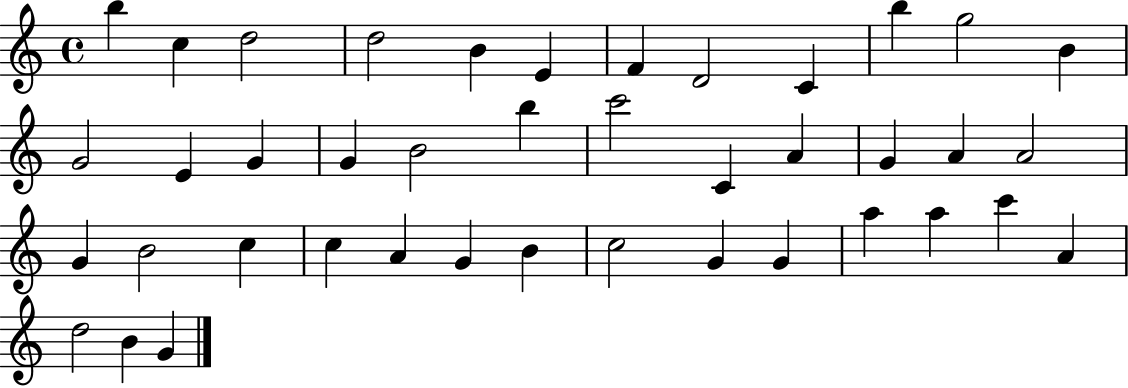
B5/q C5/q D5/h D5/h B4/q E4/q F4/q D4/h C4/q B5/q G5/h B4/q G4/h E4/q G4/q G4/q B4/h B5/q C6/h C4/q A4/q G4/q A4/q A4/h G4/q B4/h C5/q C5/q A4/q G4/q B4/q C5/h G4/q G4/q A5/q A5/q C6/q A4/q D5/h B4/q G4/q